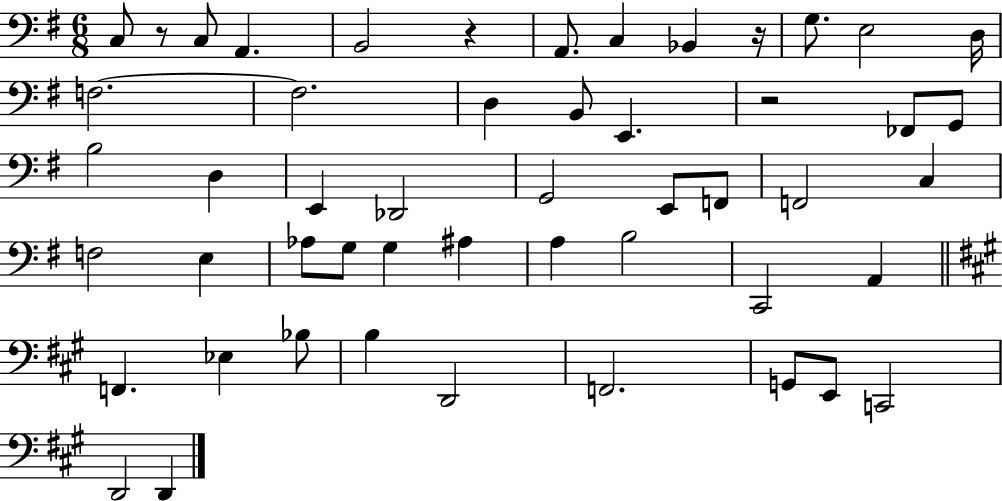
X:1
T:
M:6/8
L:1/8
K:G clef=bass
C, z C, A,,3 | B,,4 z2 | A,,3/2 C,2 _B,,2 z/2 | G,3/2 E,4 D,/2 |
=F,6- | =F,6 | D,2 B,, E,,3 | z4 _F,, G,, |
B,4 D,2 | E,,2 _D,,4 | G,,4 E,, =F,, | =F,,4 C,2 |
=F,4 E,2 | _A, G, G,2 ^A,2 | A,2 B,4 | C,,4 A,,2 ||
K:A clef=bass
=F,,3 _E,2 _B, | B,2 D,,4 | =F,,6 | =G,, E,, =C,,4 |
D,,4 D,,2 |]